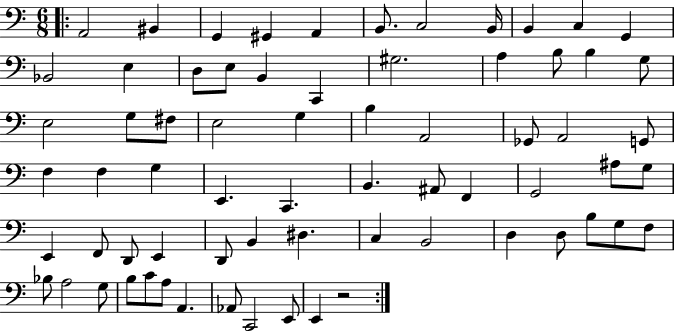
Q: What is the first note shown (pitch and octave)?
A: A2